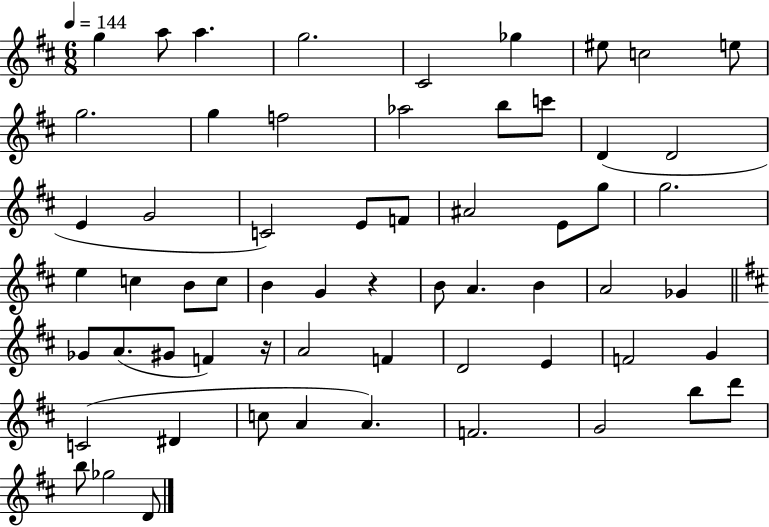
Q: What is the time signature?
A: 6/8